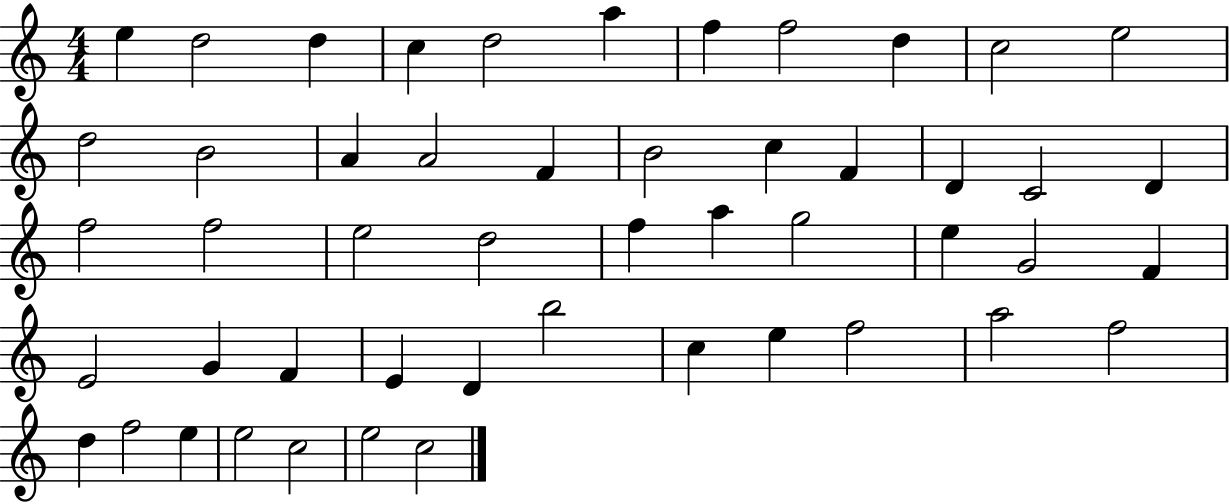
E5/q D5/h D5/q C5/q D5/h A5/q F5/q F5/h D5/q C5/h E5/h D5/h B4/h A4/q A4/h F4/q B4/h C5/q F4/q D4/q C4/h D4/q F5/h F5/h E5/h D5/h F5/q A5/q G5/h E5/q G4/h F4/q E4/h G4/q F4/q E4/q D4/q B5/h C5/q E5/q F5/h A5/h F5/h D5/q F5/h E5/q E5/h C5/h E5/h C5/h